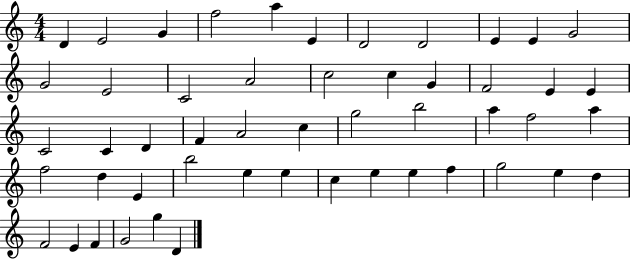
X:1
T:
M:4/4
L:1/8
K:C
D2 E4 G2 | f4 a2 E2 | D4 D4 | E2 E2 G4 |
G4 E4 | C4 A4 | c4 c2 G2 | F4 E2 E2 |
C4 C2 D2 | F2 A4 c2 | g4 b4 | a2 f4 a2 |
f4 d2 E2 | b4 e2 e2 | c2 e2 e2 f2 | g4 e2 d2 |
F4 E2 F2 | G4 g2 D2 |]